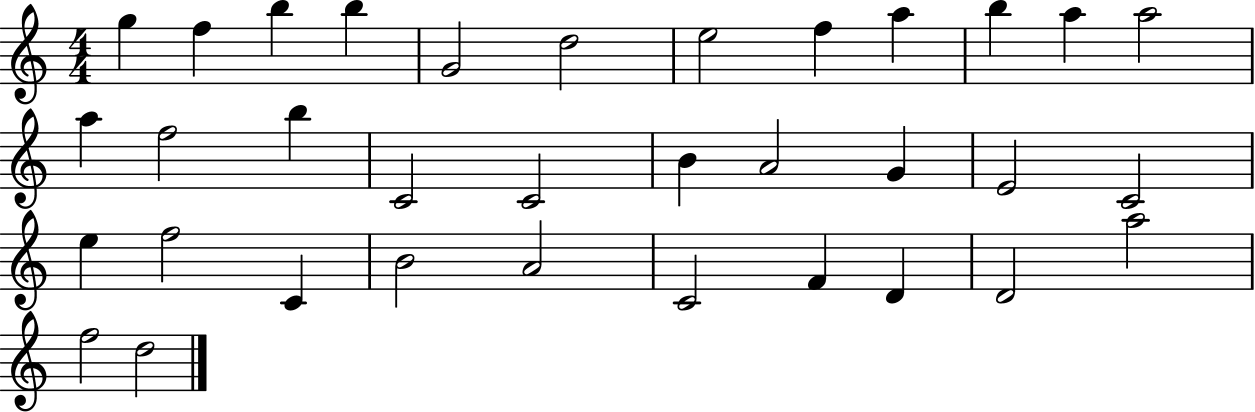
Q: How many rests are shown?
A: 0